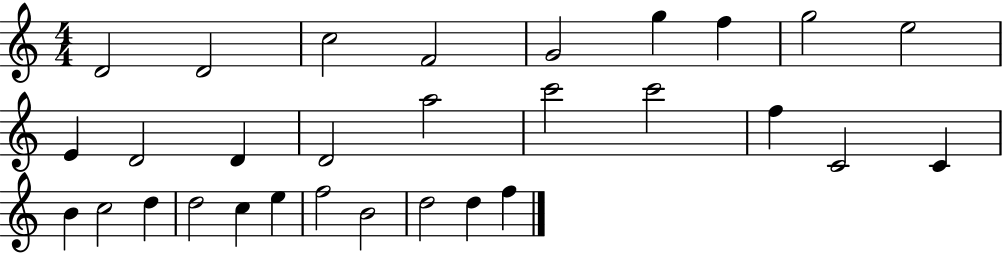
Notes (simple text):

D4/h D4/h C5/h F4/h G4/h G5/q F5/q G5/h E5/h E4/q D4/h D4/q D4/h A5/h C6/h C6/h F5/q C4/h C4/q B4/q C5/h D5/q D5/h C5/q E5/q F5/h B4/h D5/h D5/q F5/q